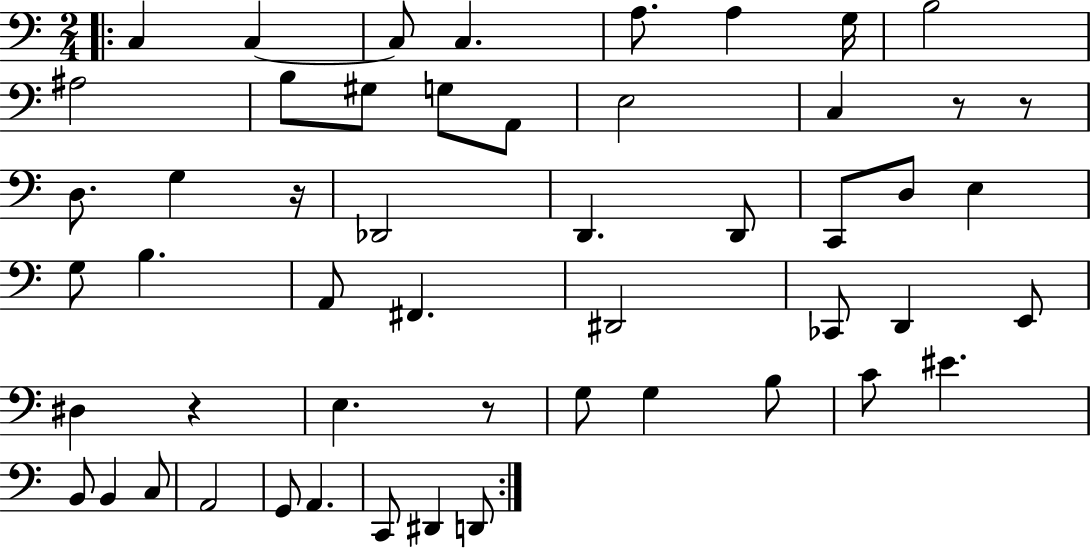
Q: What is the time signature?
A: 2/4